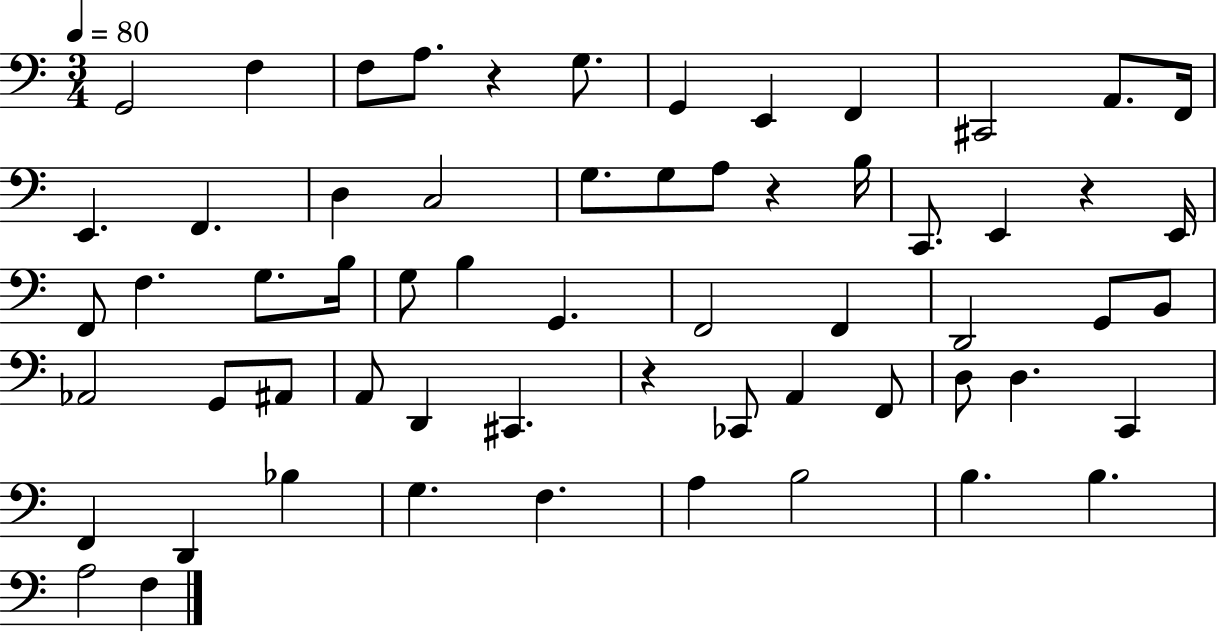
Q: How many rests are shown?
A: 4